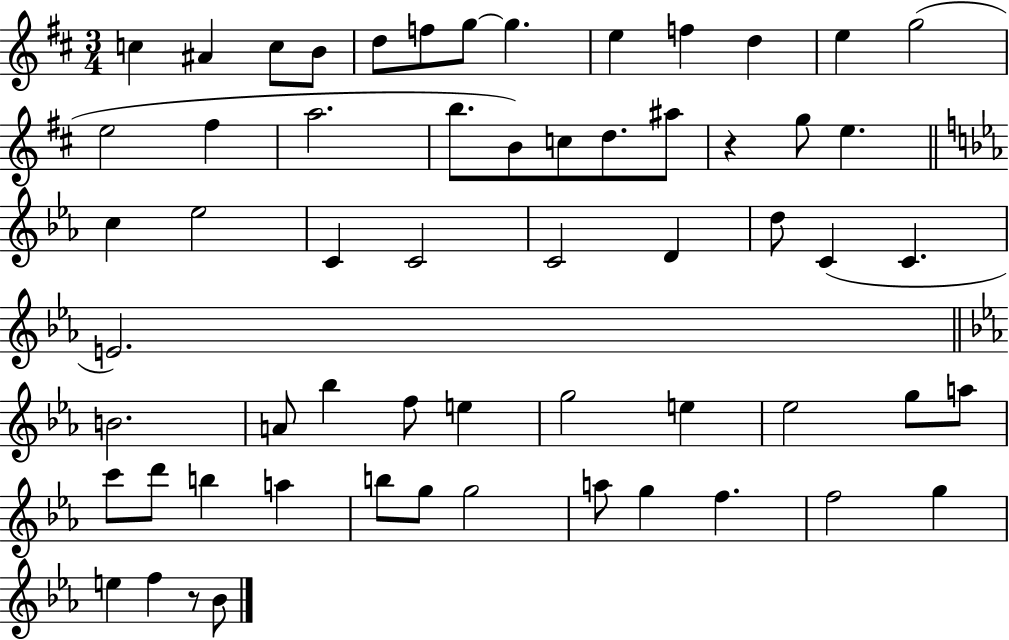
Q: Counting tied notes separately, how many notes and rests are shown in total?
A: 60